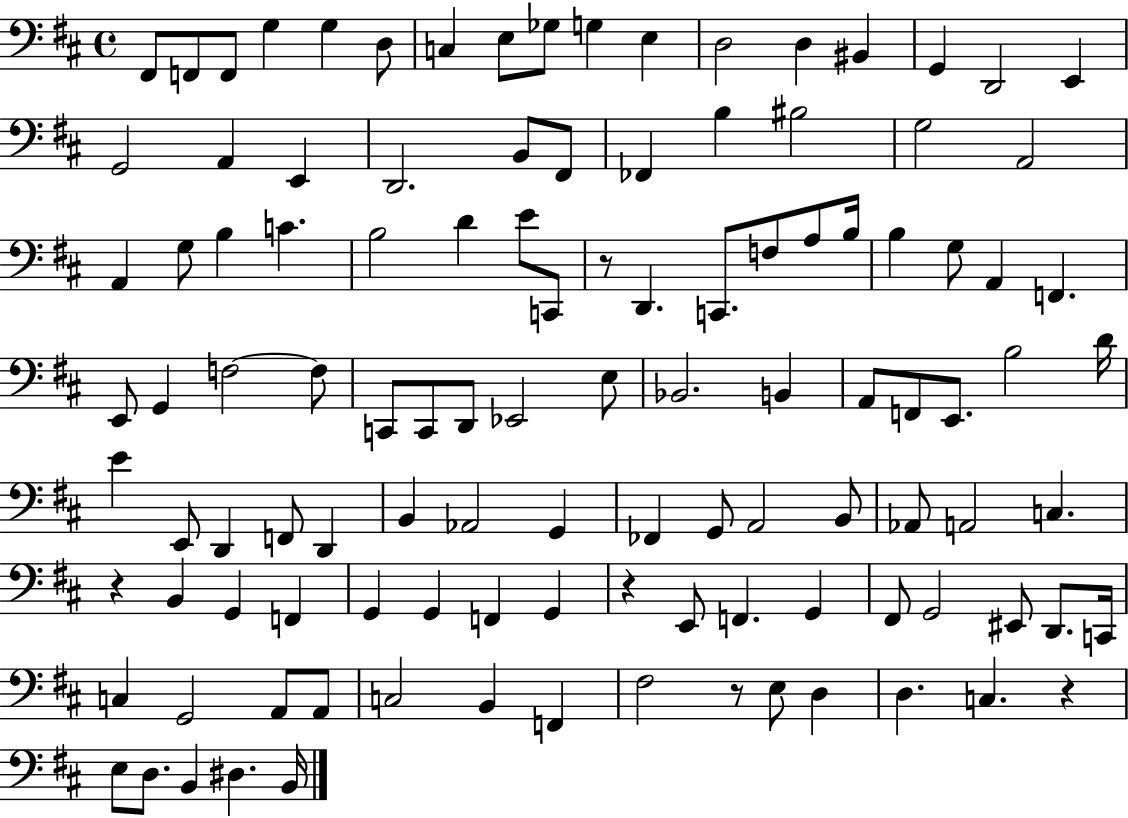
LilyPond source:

{
  \clef bass
  \time 4/4
  \defaultTimeSignature
  \key d \major
  fis,8 f,8 f,8 g4 g4 d8 | c4 e8 ges8 g4 e4 | d2 d4 bis,4 | g,4 d,2 e,4 | \break g,2 a,4 e,4 | d,2. b,8 fis,8 | fes,4 b4 bis2 | g2 a,2 | \break a,4 g8 b4 c'4. | b2 d'4 e'8 c,8 | r8 d,4. c,8. f8 a8 b16 | b4 g8 a,4 f,4. | \break e,8 g,4 f2~ f8 | c,8 c,8 d,8 ees,2 e8 | bes,2. b,4 | a,8 f,8 e,8. b2 d'16 | \break e'4 e,8 d,4 f,8 d,4 | b,4 aes,2 g,4 | fes,4 g,8 a,2 b,8 | aes,8 a,2 c4. | \break r4 b,4 g,4 f,4 | g,4 g,4 f,4 g,4 | r4 e,8 f,4. g,4 | fis,8 g,2 eis,8 d,8. c,16 | \break c4 g,2 a,8 a,8 | c2 b,4 f,4 | fis2 r8 e8 d4 | d4. c4. r4 | \break e8 d8. b,4 dis4. b,16 | \bar "|."
}